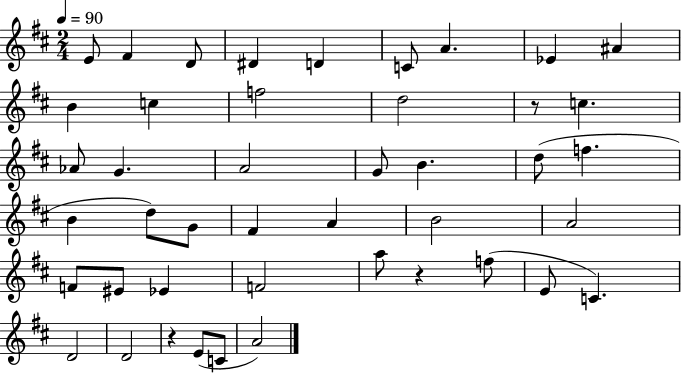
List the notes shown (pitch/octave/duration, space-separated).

E4/e F#4/q D4/e D#4/q D4/q C4/e A4/q. Eb4/q A#4/q B4/q C5/q F5/h D5/h R/e C5/q. Ab4/e G4/q. A4/h G4/e B4/q. D5/e F5/q. B4/q D5/e G4/e F#4/q A4/q B4/h A4/h F4/e E#4/e Eb4/q F4/h A5/e R/q F5/e E4/e C4/q. D4/h D4/h R/q E4/e C4/e A4/h